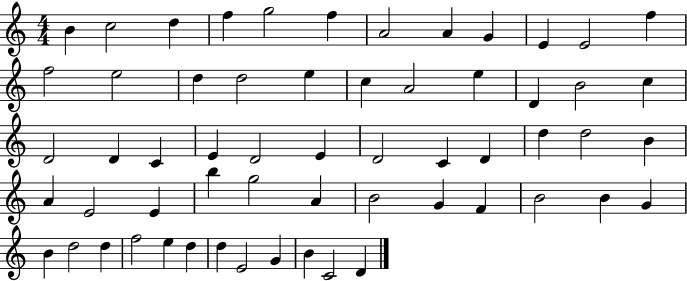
X:1
T:
M:4/4
L:1/8
K:C
B2 c4 d2 | f2 g4 f2 | A4 A2 G2 | E2 E4 f2 |
f4 e4 | d2 d4 e2 | c2 A4 e2 | D2 B4 c2 |
D4 D2 C2 | E2 D4 E2 | D4 C2 D2 | d2 d4 B2 |
A2 E4 E2 | b2 g4 A2 | B4 G2 F2 | B4 B2 G2 |
B2 d4 d2 | f4 e2 d2 | d2 E4 G2 | B2 C4 D2 |]